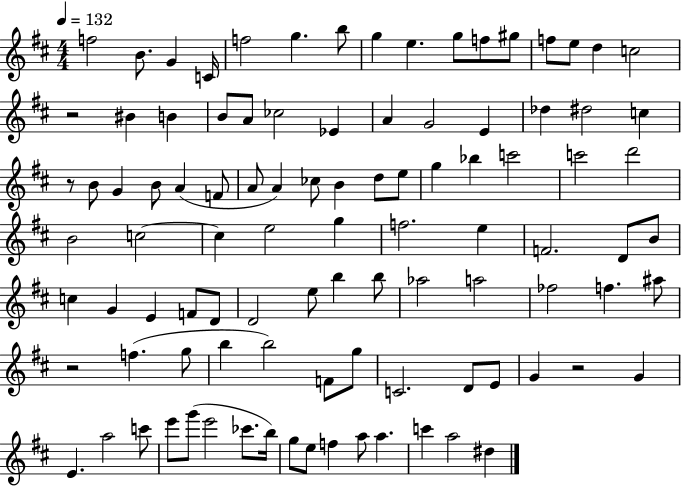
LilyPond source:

{
  \clef treble
  \numericTimeSignature
  \time 4/4
  \key d \major
  \tempo 4 = 132
  f''2 b'8. g'4 c'16 | f''2 g''4. b''8 | g''4 e''4. g''8 f''8 gis''8 | f''8 e''8 d''4 c''2 | \break r2 bis'4 b'4 | b'8 a'8 ces''2 ees'4 | a'4 g'2 e'4 | des''4 dis''2 c''4 | \break r8 b'8 g'4 b'8 a'4( f'8 | a'8 a'4) ces''8 b'4 d''8 e''8 | g''4 bes''4 c'''2 | c'''2 d'''2 | \break b'2 c''2~ | c''4 e''2 g''4 | f''2. e''4 | f'2. d'8 b'8 | \break c''4 g'4 e'4 f'8 d'8 | d'2 e''8 b''4 b''8 | aes''2 a''2 | fes''2 f''4. ais''8 | \break r2 f''4.( g''8 | b''4 b''2) f'8 g''8 | c'2. d'8 e'8 | g'4 r2 g'4 | \break e'4. a''2 c'''8 | e'''8 g'''8( e'''2 ces'''8. b''16) | g''8 e''8 f''4 a''8 a''4. | c'''4 a''2 dis''4 | \break \bar "|."
}